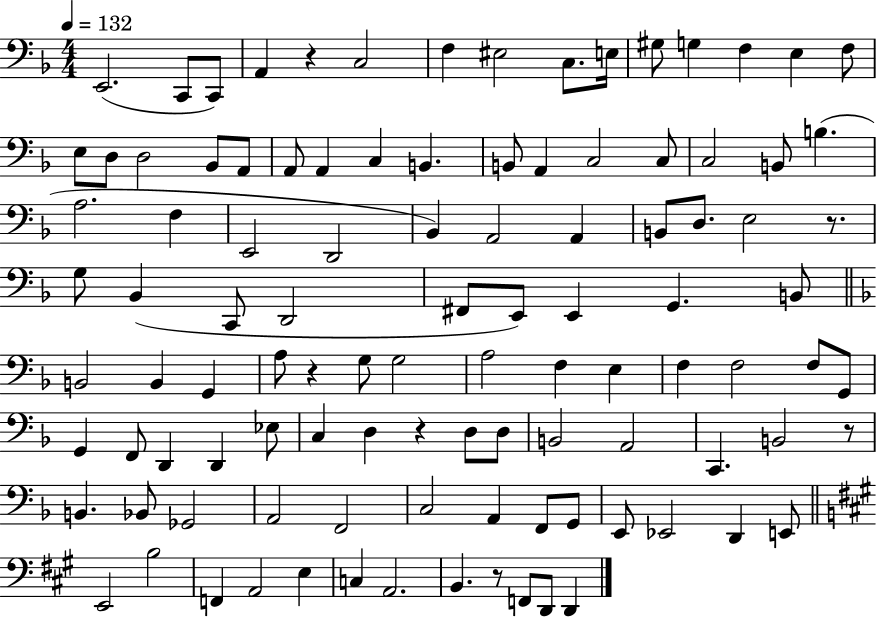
E2/h. C2/e C2/e A2/q R/q C3/h F3/q E#3/h C3/e. E3/s G#3/e G3/q F3/q E3/q F3/e E3/e D3/e D3/h Bb2/e A2/e A2/e A2/q C3/q B2/q. B2/e A2/q C3/h C3/e C3/h B2/e B3/q. A3/h. F3/q E2/h D2/h Bb2/q A2/h A2/q B2/e D3/e. E3/h R/e. G3/e Bb2/q C2/e D2/h F#2/e E2/e E2/q G2/q. B2/e B2/h B2/q G2/q A3/e R/q G3/e G3/h A3/h F3/q E3/q F3/q F3/h F3/e G2/e G2/q F2/e D2/q D2/q Eb3/e C3/q D3/q R/q D3/e D3/e B2/h A2/h C2/q. B2/h R/e B2/q. Bb2/e Gb2/h A2/h F2/h C3/h A2/q F2/e G2/e E2/e Eb2/h D2/q E2/e E2/h B3/h F2/q A2/h E3/q C3/q A2/h. B2/q. R/e F2/e D2/e D2/q